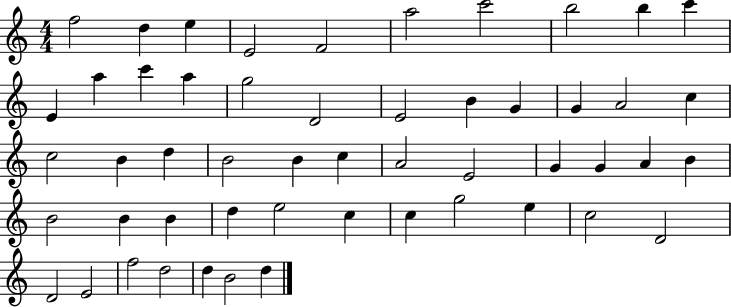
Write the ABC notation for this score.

X:1
T:
M:4/4
L:1/8
K:C
f4 d2 e2 | E4 F4 | a4 c'4 | b4 b2 c'2 |
E2 a2 c'2 a2 | g4 D4 | E4 B2 G2 | G2 A4 c2 |
c4 B2 d2 | B4 B2 c2 | A4 E4 | G2 G2 A2 B2 |
B4 B2 B2 | d2 e4 c2 | c2 g4 e2 | c4 D4 |
D4 E4 | f4 d4 | d2 B4 d2 |]